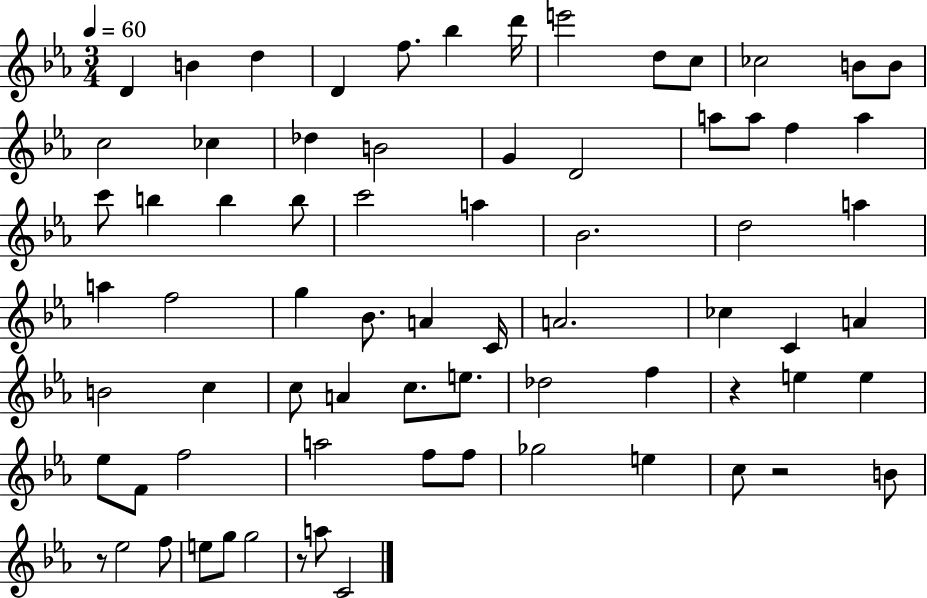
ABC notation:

X:1
T:
M:3/4
L:1/8
Q:1/4=60
K:Eb
D2 =B2 d2 | D2 f3/2 b2 d'/2 | =e'4 d c | _c4 =B =B |
c4 _c2 | _d2 =B4 | G2 D4 | =a =a f2 =a2 |
c' =b2 =b2 =b | c'4 =a2 | B6 | d4 =a2 |
=a2 f4 | g2 B3/2 =A2 C/2 | =A6 | _c2 =C2 =A2 |
=B4 c2 | c =A2 c3/2 =e3/2 | _d4 f2 | z2 =e2 =e2 |
e F f4 | =a4 f f | _g4 =e2 | c z4 =B |
z e4 f | =e g g4 | z =a C4 |]